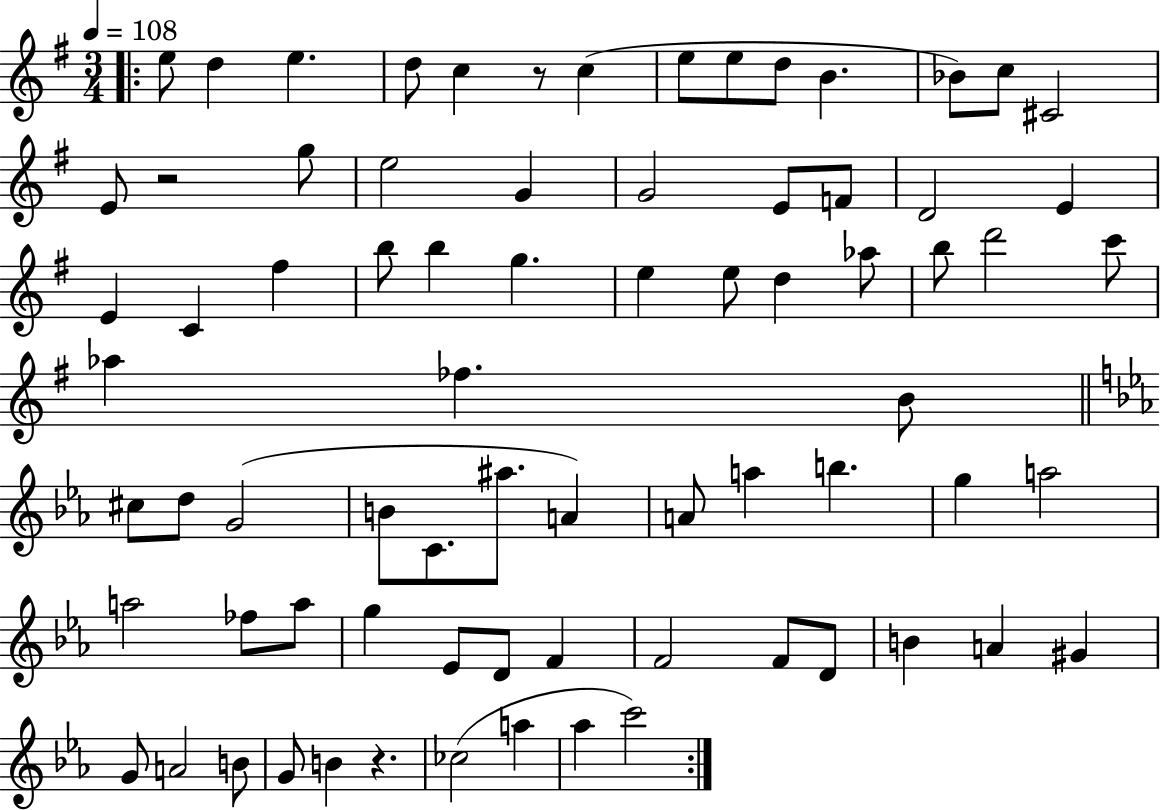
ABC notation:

X:1
T:
M:3/4
L:1/8
Q:1/4=108
K:G
|: e d2 e3 | d c2 z (c2 | e e d B3 | _B) c ^C4 |
E z4 g | e4 G2 | G4 E =F | D4 E2 |
E2 C2 f2 | b b2 g3 | e2 e d2 _a | b d'4 c' |
_a2 _f3 B ||
K:Cm
^c d (G4 | =B C3/2 ^a3/2 =A2) | =A =a2 =b3 | g2 =a4 |
=a4 _f =a | g2 E D F2 | F4 F D | =B2 =A2 ^G2 |
G =A4 =B | G =B2 z3 | (_c4 =a2 | a2 c'4) :|